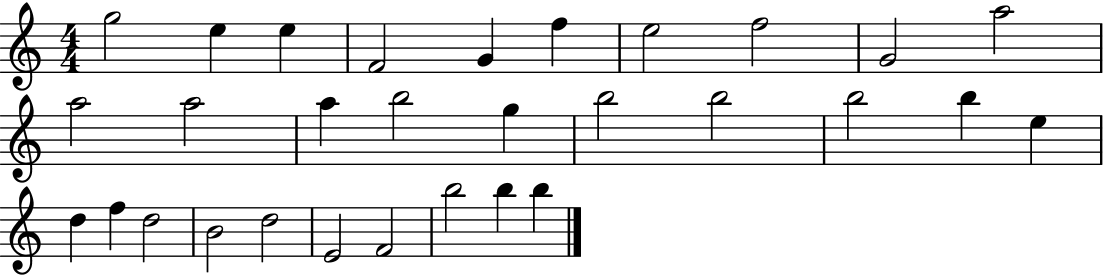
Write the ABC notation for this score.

X:1
T:
M:4/4
L:1/8
K:C
g4 e2 e2 | F4 G2 f2 | e4 f4 | G4 a4 |
a4 a4 | a2 b4 g2 | b4 b4 | b4 b2 e2 |
d2 f2 d4 | B4 d4 | E4 F4 | b4 b2 b2 |]